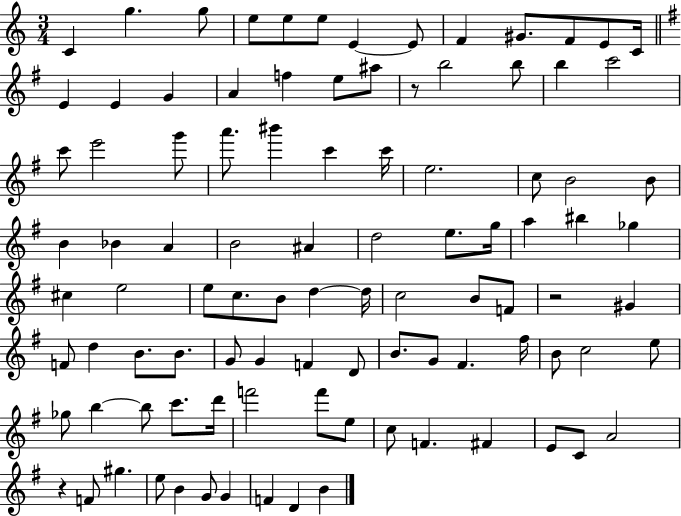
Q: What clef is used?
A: treble